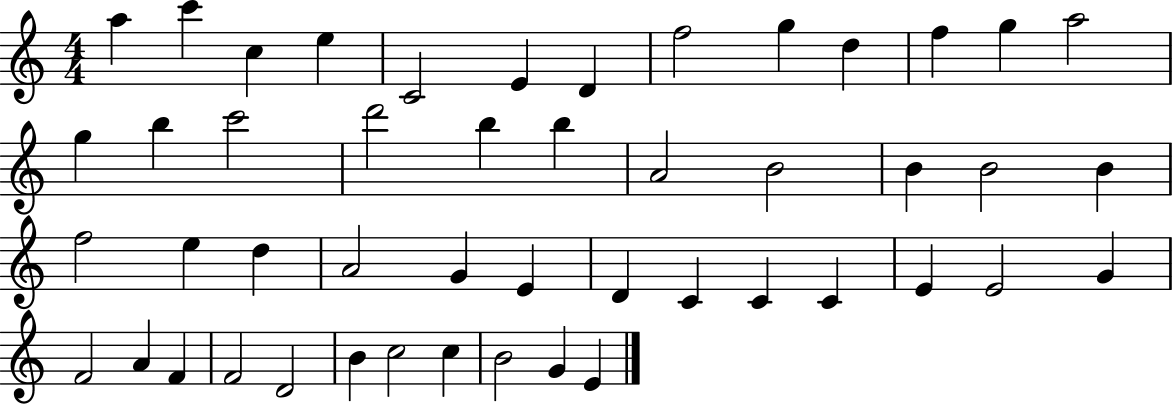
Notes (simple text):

A5/q C6/q C5/q E5/q C4/h E4/q D4/q F5/h G5/q D5/q F5/q G5/q A5/h G5/q B5/q C6/h D6/h B5/q B5/q A4/h B4/h B4/q B4/h B4/q F5/h E5/q D5/q A4/h G4/q E4/q D4/q C4/q C4/q C4/q E4/q E4/h G4/q F4/h A4/q F4/q F4/h D4/h B4/q C5/h C5/q B4/h G4/q E4/q